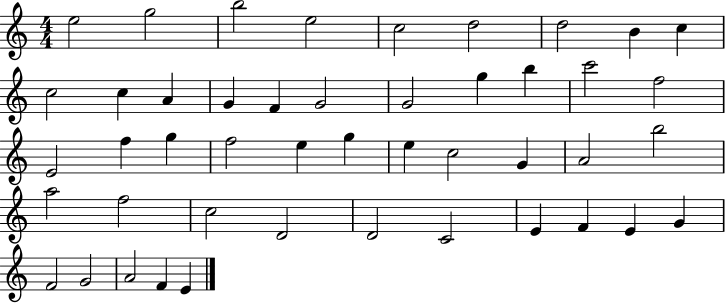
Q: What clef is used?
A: treble